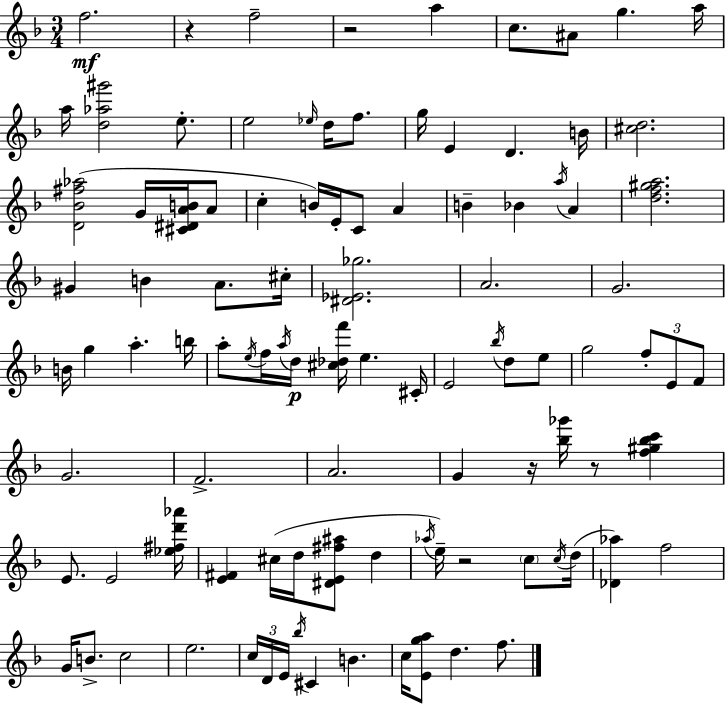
X:1
T:
M:3/4
L:1/8
K:F
!mf!f6 | z2 !tenuto!f4 | z4 a2 | c3/2 ^A g3 =a/2 |
a/2 [d_a^g']4 .e3/2 | e4 {_e/2} d/2 f3/2 | g/2 E2 D3 =B/2 | [^cd]6 |
([DB^f_a]4 G/2 [^C^D=A=B]/2 =A | .c2 =B/2) .E/2 C A2 | !tenuto!=B2 _B2 {/a/2} A2 | [df^ga]6 |
^G2 =B2 A3/2 .^c/2 | [^D_E_g]6 | A6 | G6 |
=B/2 g2 .a3 =b/2 | .a {/e/2} f/2 {/a/2} !p!d/2 [^c_df']/2 e3 .^C/2 | E4 {/b/2} d e | g4 (3.f E F |
G6 | !accent!F6 | A6 | G2 z/2 [b_g']/2 z [f^gbc']2 |
E3/2 E4 [_e^fd'_a']/2 | [E^F]2 (^c/2 d/2 [^DE^f^a] =d2 | {/_a/2} !tenuto!e/2) z4 c {/c/2} (d/2 | [_D_a]2) f4 |
G/2 !accent!=B3/2 c4 | e6 | (3c/2 D/2 E/2 {/b/2} ^C2 =B3 | c/2 [Ega] d3 f3/2 |]